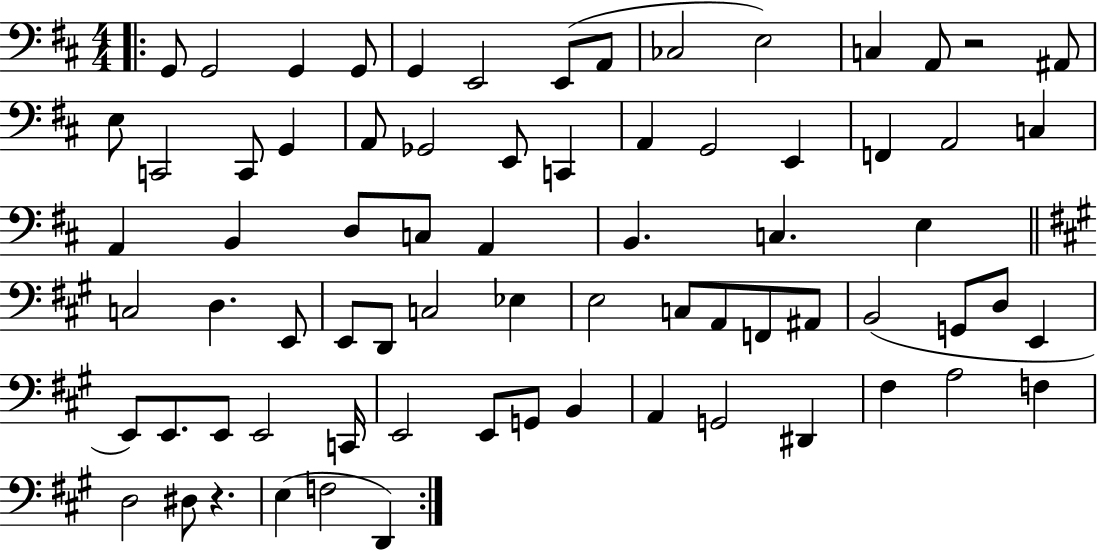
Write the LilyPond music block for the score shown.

{
  \clef bass
  \numericTimeSignature
  \time 4/4
  \key d \major
  \repeat volta 2 { \bar ".|:" g,8 g,2 g,4 g,8 | g,4 e,2 e,8( a,8 | ces2 e2) | c4 a,8 r2 ais,8 | \break e8 c,2 c,8 g,4 | a,8 ges,2 e,8 c,4 | a,4 g,2 e,4 | f,4 a,2 c4 | \break a,4 b,4 d8 c8 a,4 | b,4. c4. e4 | \bar "||" \break \key a \major c2 d4. e,8 | e,8 d,8 c2 ees4 | e2 c8 a,8 f,8 ais,8 | b,2( g,8 d8 e,4 | \break e,8) e,8. e,8 e,2 c,16 | e,2 e,8 g,8 b,4 | a,4 g,2 dis,4 | fis4 a2 f4 | \break d2 dis8 r4. | e4( f2 d,4) | }
}